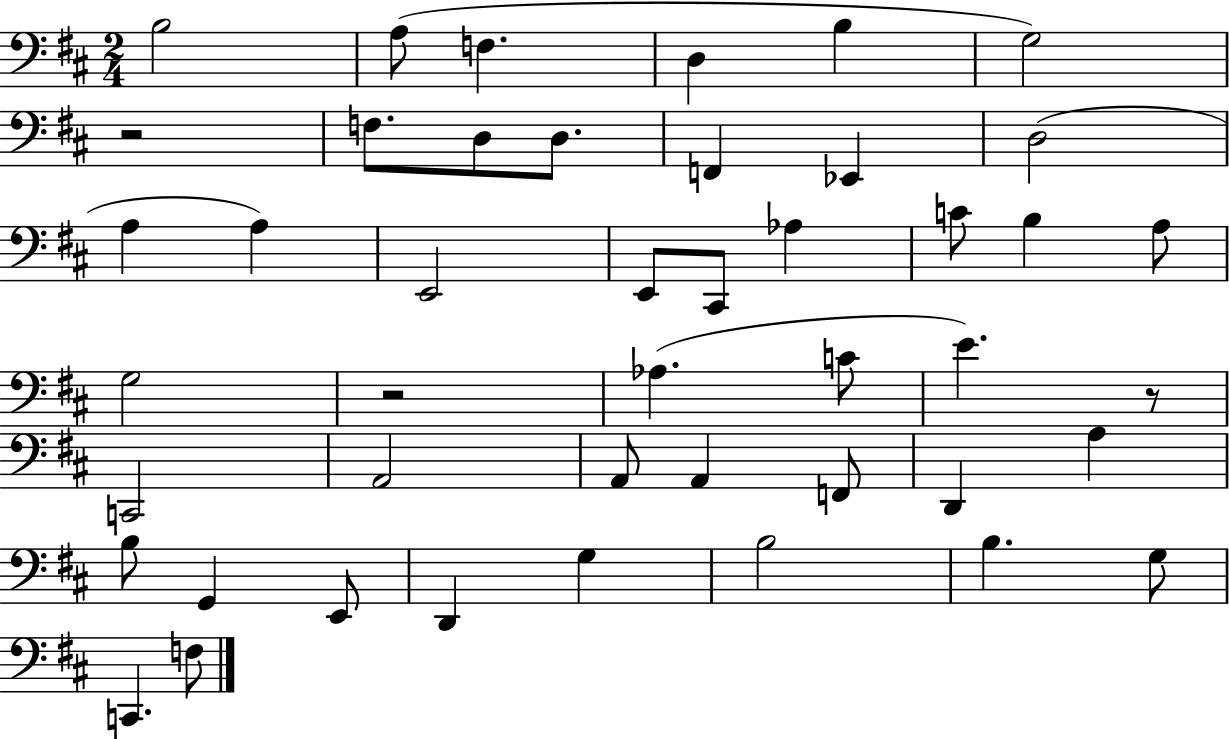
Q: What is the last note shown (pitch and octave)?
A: F3